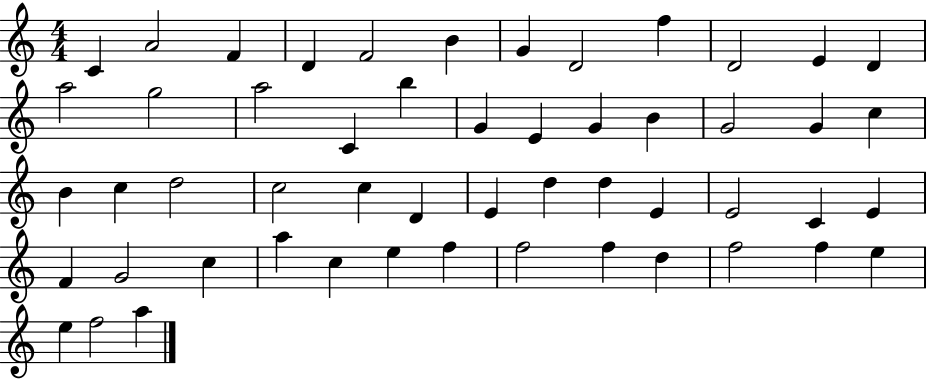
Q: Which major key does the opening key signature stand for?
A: C major